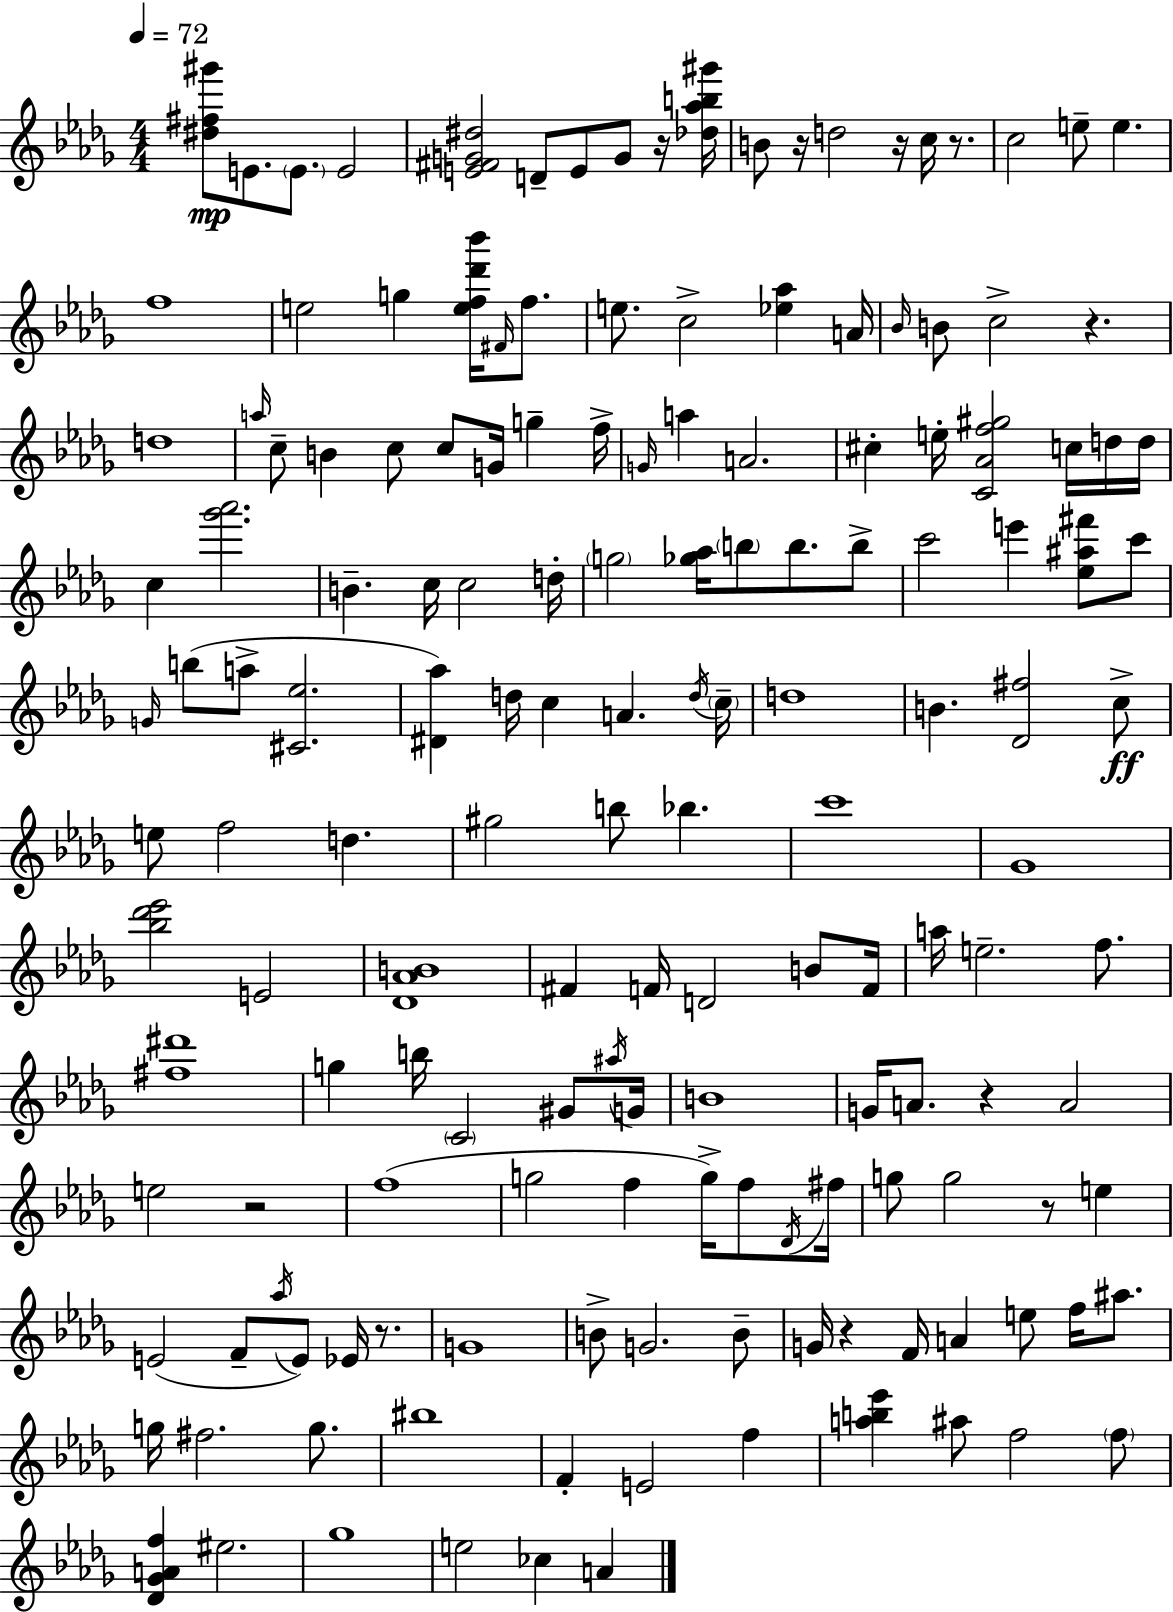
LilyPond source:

{
  \clef treble
  \numericTimeSignature
  \time 4/4
  \key bes \minor
  \tempo 4 = 72
  <dis'' fis'' gis'''>8\mp e'8. \parenthesize e'8. e'2 | <e' fis' g' dis''>2 d'8-- e'8 g'8 r16 <des'' aes'' b'' gis'''>16 | b'8 r16 d''2 r16 c''16 r8. | c''2 e''8-- e''4. | \break f''1 | e''2 g''4 <e'' f'' des''' bes'''>16 \grace { fis'16 } f''8. | e''8. c''2-> <ees'' aes''>4 a'16 | \grace { bes'16 } b'8 c''2-> r4. | \break d''1 | \grace { a''16 } c''8-- b'4 c''8 c''8 g'16 g''4-- f''16-> | \grace { g'16 } a''4 a'2. | cis''4-. e''16-. <c' aes' f'' gis''>2 c''16 d''16 d''16 | \break c''4 <ges''' aes'''>2. | b'4.-- c''16 c''2 d''16-. | \parenthesize g''2 <ges'' aes''>16 \parenthesize b''8 b''8. b''8-> | c'''2 e'''4 <ees'' ais'' fis'''>8 c'''8 | \break \grace { g'16 } b''8( a''8-> <cis' ees''>2. | <dis' aes''>4) d''16 c''4 a'4. \acciaccatura { d''16 } \parenthesize c''16-- | d''1 | b'4. <des' fis''>2 c''8->\ff | \break e''8 f''2 d''4. | gis''2 b''8 bes''4. | c'''1 | ges'1 | \break <bes'' des''' ees'''>2 e'2 | <des' aes' b'>1 | fis'4 f'16 d'2 b'8 f'16 | a''16 e''2.-- f''8. | \break <fis'' dis'''>1 | g''4 b''16 \parenthesize c'2 gis'8 \acciaccatura { ais''16 } g'16 | b'1 | g'16 a'8. r4 a'2 | \break e''2 r2 | f''1( | g''2 f''4 g''16->) f''8 \acciaccatura { des'16 } fis''16 | g''8 g''2 r8 e''4 | \break e'2( f'8-- \acciaccatura { aes''16 } e'8) ees'16 r8. | g'1 | b'8-> g'2. b'8-- | g'16 r4 f'16 a'4 e''8 f''16 ais''8. | \break g''16 fis''2. g''8. | bis''1 | f'4-. e'2 f''4 | <a'' b'' ees'''>4 ais''8 f''2 \parenthesize f''8 | \break <des' ges' a' f''>4 eis''2. | ges''1 | e''2 ces''4 a'4 | \bar "|."
}